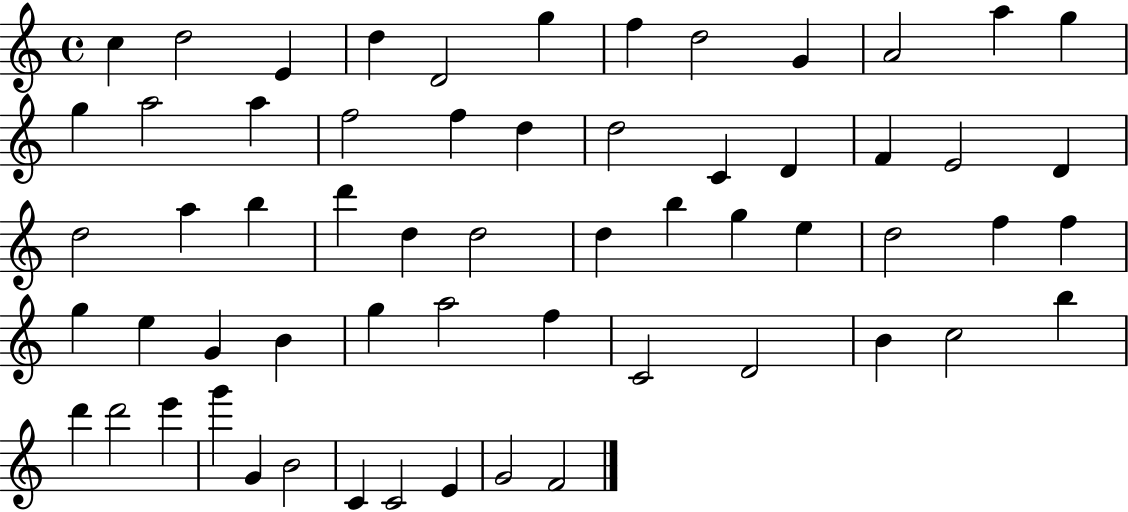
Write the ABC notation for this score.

X:1
T:
M:C
L:1/8
K:C
c2 d4 E2 | d2 D4 g2 | f2 d4 G2 | A4 a2 g2 |
g2 a4 a2 | f4 f2 d2 | d4 C2 D2 | F2 E4 D2 |
d4 a2 b2 | d'2 d2 d4 | d2 b2 g2 e2 | d4 f2 f2 |
g2 e2 G2 B2 | g2 a4 f2 | C4 D4 | B2 c4 b2 |
d'2 d'4 e'2 | g'2 G2 B4 | C2 C4 E2 | G4 F4 |]